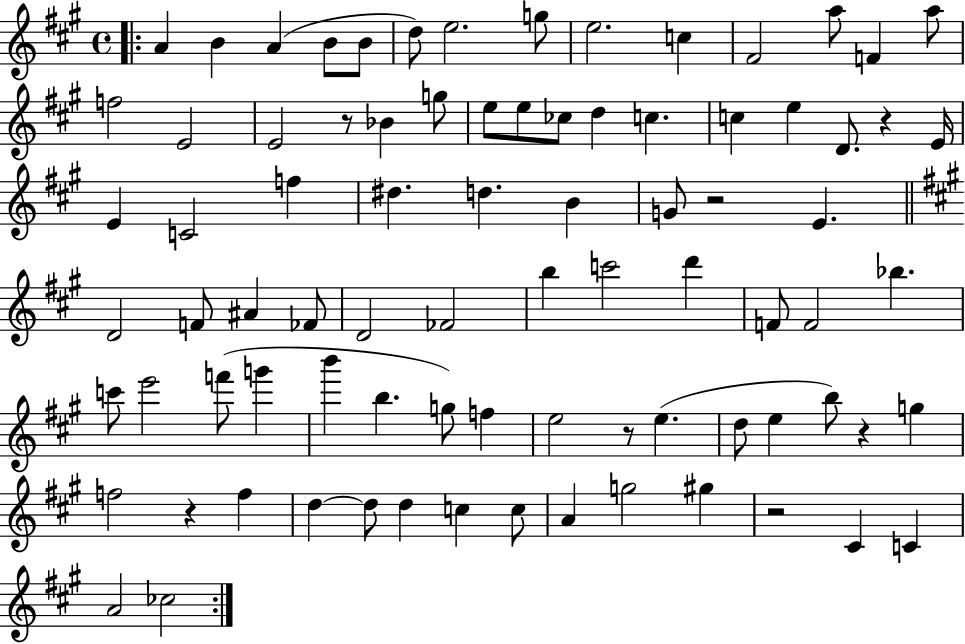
X:1
T:
M:C
L:1/8
K:A
|: A2 B2 (A2 B B | d) e6 =g | e6 =c2 | F4 a =F2 a |
=f4 E4 | E4 z _B2 =g | e e _c d2 =c3 | =c2 e2 D3/2 z2 E/2 |
E2 =C4 =f2 | ^d3 =d3 B2 | =G z4 E3 ||
K:A
D4 =F ^A2 _F | D4 _F4 | b2 =c'4 d'2 | =F =F4 _b3 |
=c' e'4 (=f' =g'2 | b'2 b3 =g) =f2 | e4 z (e3 | d e2 b) z2 =g2 |
=f4 z2 =f2 | d2- d d2 =c2 =c | A2 =g4 ^g2 | z4 C2 =C2 |
A4 _c4 :|